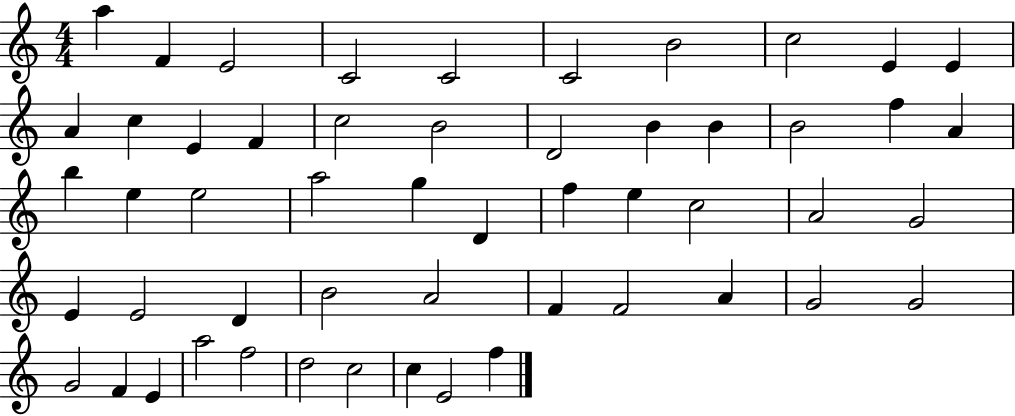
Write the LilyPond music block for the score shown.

{
  \clef treble
  \numericTimeSignature
  \time 4/4
  \key c \major
  a''4 f'4 e'2 | c'2 c'2 | c'2 b'2 | c''2 e'4 e'4 | \break a'4 c''4 e'4 f'4 | c''2 b'2 | d'2 b'4 b'4 | b'2 f''4 a'4 | \break b''4 e''4 e''2 | a''2 g''4 d'4 | f''4 e''4 c''2 | a'2 g'2 | \break e'4 e'2 d'4 | b'2 a'2 | f'4 f'2 a'4 | g'2 g'2 | \break g'2 f'4 e'4 | a''2 f''2 | d''2 c''2 | c''4 e'2 f''4 | \break \bar "|."
}